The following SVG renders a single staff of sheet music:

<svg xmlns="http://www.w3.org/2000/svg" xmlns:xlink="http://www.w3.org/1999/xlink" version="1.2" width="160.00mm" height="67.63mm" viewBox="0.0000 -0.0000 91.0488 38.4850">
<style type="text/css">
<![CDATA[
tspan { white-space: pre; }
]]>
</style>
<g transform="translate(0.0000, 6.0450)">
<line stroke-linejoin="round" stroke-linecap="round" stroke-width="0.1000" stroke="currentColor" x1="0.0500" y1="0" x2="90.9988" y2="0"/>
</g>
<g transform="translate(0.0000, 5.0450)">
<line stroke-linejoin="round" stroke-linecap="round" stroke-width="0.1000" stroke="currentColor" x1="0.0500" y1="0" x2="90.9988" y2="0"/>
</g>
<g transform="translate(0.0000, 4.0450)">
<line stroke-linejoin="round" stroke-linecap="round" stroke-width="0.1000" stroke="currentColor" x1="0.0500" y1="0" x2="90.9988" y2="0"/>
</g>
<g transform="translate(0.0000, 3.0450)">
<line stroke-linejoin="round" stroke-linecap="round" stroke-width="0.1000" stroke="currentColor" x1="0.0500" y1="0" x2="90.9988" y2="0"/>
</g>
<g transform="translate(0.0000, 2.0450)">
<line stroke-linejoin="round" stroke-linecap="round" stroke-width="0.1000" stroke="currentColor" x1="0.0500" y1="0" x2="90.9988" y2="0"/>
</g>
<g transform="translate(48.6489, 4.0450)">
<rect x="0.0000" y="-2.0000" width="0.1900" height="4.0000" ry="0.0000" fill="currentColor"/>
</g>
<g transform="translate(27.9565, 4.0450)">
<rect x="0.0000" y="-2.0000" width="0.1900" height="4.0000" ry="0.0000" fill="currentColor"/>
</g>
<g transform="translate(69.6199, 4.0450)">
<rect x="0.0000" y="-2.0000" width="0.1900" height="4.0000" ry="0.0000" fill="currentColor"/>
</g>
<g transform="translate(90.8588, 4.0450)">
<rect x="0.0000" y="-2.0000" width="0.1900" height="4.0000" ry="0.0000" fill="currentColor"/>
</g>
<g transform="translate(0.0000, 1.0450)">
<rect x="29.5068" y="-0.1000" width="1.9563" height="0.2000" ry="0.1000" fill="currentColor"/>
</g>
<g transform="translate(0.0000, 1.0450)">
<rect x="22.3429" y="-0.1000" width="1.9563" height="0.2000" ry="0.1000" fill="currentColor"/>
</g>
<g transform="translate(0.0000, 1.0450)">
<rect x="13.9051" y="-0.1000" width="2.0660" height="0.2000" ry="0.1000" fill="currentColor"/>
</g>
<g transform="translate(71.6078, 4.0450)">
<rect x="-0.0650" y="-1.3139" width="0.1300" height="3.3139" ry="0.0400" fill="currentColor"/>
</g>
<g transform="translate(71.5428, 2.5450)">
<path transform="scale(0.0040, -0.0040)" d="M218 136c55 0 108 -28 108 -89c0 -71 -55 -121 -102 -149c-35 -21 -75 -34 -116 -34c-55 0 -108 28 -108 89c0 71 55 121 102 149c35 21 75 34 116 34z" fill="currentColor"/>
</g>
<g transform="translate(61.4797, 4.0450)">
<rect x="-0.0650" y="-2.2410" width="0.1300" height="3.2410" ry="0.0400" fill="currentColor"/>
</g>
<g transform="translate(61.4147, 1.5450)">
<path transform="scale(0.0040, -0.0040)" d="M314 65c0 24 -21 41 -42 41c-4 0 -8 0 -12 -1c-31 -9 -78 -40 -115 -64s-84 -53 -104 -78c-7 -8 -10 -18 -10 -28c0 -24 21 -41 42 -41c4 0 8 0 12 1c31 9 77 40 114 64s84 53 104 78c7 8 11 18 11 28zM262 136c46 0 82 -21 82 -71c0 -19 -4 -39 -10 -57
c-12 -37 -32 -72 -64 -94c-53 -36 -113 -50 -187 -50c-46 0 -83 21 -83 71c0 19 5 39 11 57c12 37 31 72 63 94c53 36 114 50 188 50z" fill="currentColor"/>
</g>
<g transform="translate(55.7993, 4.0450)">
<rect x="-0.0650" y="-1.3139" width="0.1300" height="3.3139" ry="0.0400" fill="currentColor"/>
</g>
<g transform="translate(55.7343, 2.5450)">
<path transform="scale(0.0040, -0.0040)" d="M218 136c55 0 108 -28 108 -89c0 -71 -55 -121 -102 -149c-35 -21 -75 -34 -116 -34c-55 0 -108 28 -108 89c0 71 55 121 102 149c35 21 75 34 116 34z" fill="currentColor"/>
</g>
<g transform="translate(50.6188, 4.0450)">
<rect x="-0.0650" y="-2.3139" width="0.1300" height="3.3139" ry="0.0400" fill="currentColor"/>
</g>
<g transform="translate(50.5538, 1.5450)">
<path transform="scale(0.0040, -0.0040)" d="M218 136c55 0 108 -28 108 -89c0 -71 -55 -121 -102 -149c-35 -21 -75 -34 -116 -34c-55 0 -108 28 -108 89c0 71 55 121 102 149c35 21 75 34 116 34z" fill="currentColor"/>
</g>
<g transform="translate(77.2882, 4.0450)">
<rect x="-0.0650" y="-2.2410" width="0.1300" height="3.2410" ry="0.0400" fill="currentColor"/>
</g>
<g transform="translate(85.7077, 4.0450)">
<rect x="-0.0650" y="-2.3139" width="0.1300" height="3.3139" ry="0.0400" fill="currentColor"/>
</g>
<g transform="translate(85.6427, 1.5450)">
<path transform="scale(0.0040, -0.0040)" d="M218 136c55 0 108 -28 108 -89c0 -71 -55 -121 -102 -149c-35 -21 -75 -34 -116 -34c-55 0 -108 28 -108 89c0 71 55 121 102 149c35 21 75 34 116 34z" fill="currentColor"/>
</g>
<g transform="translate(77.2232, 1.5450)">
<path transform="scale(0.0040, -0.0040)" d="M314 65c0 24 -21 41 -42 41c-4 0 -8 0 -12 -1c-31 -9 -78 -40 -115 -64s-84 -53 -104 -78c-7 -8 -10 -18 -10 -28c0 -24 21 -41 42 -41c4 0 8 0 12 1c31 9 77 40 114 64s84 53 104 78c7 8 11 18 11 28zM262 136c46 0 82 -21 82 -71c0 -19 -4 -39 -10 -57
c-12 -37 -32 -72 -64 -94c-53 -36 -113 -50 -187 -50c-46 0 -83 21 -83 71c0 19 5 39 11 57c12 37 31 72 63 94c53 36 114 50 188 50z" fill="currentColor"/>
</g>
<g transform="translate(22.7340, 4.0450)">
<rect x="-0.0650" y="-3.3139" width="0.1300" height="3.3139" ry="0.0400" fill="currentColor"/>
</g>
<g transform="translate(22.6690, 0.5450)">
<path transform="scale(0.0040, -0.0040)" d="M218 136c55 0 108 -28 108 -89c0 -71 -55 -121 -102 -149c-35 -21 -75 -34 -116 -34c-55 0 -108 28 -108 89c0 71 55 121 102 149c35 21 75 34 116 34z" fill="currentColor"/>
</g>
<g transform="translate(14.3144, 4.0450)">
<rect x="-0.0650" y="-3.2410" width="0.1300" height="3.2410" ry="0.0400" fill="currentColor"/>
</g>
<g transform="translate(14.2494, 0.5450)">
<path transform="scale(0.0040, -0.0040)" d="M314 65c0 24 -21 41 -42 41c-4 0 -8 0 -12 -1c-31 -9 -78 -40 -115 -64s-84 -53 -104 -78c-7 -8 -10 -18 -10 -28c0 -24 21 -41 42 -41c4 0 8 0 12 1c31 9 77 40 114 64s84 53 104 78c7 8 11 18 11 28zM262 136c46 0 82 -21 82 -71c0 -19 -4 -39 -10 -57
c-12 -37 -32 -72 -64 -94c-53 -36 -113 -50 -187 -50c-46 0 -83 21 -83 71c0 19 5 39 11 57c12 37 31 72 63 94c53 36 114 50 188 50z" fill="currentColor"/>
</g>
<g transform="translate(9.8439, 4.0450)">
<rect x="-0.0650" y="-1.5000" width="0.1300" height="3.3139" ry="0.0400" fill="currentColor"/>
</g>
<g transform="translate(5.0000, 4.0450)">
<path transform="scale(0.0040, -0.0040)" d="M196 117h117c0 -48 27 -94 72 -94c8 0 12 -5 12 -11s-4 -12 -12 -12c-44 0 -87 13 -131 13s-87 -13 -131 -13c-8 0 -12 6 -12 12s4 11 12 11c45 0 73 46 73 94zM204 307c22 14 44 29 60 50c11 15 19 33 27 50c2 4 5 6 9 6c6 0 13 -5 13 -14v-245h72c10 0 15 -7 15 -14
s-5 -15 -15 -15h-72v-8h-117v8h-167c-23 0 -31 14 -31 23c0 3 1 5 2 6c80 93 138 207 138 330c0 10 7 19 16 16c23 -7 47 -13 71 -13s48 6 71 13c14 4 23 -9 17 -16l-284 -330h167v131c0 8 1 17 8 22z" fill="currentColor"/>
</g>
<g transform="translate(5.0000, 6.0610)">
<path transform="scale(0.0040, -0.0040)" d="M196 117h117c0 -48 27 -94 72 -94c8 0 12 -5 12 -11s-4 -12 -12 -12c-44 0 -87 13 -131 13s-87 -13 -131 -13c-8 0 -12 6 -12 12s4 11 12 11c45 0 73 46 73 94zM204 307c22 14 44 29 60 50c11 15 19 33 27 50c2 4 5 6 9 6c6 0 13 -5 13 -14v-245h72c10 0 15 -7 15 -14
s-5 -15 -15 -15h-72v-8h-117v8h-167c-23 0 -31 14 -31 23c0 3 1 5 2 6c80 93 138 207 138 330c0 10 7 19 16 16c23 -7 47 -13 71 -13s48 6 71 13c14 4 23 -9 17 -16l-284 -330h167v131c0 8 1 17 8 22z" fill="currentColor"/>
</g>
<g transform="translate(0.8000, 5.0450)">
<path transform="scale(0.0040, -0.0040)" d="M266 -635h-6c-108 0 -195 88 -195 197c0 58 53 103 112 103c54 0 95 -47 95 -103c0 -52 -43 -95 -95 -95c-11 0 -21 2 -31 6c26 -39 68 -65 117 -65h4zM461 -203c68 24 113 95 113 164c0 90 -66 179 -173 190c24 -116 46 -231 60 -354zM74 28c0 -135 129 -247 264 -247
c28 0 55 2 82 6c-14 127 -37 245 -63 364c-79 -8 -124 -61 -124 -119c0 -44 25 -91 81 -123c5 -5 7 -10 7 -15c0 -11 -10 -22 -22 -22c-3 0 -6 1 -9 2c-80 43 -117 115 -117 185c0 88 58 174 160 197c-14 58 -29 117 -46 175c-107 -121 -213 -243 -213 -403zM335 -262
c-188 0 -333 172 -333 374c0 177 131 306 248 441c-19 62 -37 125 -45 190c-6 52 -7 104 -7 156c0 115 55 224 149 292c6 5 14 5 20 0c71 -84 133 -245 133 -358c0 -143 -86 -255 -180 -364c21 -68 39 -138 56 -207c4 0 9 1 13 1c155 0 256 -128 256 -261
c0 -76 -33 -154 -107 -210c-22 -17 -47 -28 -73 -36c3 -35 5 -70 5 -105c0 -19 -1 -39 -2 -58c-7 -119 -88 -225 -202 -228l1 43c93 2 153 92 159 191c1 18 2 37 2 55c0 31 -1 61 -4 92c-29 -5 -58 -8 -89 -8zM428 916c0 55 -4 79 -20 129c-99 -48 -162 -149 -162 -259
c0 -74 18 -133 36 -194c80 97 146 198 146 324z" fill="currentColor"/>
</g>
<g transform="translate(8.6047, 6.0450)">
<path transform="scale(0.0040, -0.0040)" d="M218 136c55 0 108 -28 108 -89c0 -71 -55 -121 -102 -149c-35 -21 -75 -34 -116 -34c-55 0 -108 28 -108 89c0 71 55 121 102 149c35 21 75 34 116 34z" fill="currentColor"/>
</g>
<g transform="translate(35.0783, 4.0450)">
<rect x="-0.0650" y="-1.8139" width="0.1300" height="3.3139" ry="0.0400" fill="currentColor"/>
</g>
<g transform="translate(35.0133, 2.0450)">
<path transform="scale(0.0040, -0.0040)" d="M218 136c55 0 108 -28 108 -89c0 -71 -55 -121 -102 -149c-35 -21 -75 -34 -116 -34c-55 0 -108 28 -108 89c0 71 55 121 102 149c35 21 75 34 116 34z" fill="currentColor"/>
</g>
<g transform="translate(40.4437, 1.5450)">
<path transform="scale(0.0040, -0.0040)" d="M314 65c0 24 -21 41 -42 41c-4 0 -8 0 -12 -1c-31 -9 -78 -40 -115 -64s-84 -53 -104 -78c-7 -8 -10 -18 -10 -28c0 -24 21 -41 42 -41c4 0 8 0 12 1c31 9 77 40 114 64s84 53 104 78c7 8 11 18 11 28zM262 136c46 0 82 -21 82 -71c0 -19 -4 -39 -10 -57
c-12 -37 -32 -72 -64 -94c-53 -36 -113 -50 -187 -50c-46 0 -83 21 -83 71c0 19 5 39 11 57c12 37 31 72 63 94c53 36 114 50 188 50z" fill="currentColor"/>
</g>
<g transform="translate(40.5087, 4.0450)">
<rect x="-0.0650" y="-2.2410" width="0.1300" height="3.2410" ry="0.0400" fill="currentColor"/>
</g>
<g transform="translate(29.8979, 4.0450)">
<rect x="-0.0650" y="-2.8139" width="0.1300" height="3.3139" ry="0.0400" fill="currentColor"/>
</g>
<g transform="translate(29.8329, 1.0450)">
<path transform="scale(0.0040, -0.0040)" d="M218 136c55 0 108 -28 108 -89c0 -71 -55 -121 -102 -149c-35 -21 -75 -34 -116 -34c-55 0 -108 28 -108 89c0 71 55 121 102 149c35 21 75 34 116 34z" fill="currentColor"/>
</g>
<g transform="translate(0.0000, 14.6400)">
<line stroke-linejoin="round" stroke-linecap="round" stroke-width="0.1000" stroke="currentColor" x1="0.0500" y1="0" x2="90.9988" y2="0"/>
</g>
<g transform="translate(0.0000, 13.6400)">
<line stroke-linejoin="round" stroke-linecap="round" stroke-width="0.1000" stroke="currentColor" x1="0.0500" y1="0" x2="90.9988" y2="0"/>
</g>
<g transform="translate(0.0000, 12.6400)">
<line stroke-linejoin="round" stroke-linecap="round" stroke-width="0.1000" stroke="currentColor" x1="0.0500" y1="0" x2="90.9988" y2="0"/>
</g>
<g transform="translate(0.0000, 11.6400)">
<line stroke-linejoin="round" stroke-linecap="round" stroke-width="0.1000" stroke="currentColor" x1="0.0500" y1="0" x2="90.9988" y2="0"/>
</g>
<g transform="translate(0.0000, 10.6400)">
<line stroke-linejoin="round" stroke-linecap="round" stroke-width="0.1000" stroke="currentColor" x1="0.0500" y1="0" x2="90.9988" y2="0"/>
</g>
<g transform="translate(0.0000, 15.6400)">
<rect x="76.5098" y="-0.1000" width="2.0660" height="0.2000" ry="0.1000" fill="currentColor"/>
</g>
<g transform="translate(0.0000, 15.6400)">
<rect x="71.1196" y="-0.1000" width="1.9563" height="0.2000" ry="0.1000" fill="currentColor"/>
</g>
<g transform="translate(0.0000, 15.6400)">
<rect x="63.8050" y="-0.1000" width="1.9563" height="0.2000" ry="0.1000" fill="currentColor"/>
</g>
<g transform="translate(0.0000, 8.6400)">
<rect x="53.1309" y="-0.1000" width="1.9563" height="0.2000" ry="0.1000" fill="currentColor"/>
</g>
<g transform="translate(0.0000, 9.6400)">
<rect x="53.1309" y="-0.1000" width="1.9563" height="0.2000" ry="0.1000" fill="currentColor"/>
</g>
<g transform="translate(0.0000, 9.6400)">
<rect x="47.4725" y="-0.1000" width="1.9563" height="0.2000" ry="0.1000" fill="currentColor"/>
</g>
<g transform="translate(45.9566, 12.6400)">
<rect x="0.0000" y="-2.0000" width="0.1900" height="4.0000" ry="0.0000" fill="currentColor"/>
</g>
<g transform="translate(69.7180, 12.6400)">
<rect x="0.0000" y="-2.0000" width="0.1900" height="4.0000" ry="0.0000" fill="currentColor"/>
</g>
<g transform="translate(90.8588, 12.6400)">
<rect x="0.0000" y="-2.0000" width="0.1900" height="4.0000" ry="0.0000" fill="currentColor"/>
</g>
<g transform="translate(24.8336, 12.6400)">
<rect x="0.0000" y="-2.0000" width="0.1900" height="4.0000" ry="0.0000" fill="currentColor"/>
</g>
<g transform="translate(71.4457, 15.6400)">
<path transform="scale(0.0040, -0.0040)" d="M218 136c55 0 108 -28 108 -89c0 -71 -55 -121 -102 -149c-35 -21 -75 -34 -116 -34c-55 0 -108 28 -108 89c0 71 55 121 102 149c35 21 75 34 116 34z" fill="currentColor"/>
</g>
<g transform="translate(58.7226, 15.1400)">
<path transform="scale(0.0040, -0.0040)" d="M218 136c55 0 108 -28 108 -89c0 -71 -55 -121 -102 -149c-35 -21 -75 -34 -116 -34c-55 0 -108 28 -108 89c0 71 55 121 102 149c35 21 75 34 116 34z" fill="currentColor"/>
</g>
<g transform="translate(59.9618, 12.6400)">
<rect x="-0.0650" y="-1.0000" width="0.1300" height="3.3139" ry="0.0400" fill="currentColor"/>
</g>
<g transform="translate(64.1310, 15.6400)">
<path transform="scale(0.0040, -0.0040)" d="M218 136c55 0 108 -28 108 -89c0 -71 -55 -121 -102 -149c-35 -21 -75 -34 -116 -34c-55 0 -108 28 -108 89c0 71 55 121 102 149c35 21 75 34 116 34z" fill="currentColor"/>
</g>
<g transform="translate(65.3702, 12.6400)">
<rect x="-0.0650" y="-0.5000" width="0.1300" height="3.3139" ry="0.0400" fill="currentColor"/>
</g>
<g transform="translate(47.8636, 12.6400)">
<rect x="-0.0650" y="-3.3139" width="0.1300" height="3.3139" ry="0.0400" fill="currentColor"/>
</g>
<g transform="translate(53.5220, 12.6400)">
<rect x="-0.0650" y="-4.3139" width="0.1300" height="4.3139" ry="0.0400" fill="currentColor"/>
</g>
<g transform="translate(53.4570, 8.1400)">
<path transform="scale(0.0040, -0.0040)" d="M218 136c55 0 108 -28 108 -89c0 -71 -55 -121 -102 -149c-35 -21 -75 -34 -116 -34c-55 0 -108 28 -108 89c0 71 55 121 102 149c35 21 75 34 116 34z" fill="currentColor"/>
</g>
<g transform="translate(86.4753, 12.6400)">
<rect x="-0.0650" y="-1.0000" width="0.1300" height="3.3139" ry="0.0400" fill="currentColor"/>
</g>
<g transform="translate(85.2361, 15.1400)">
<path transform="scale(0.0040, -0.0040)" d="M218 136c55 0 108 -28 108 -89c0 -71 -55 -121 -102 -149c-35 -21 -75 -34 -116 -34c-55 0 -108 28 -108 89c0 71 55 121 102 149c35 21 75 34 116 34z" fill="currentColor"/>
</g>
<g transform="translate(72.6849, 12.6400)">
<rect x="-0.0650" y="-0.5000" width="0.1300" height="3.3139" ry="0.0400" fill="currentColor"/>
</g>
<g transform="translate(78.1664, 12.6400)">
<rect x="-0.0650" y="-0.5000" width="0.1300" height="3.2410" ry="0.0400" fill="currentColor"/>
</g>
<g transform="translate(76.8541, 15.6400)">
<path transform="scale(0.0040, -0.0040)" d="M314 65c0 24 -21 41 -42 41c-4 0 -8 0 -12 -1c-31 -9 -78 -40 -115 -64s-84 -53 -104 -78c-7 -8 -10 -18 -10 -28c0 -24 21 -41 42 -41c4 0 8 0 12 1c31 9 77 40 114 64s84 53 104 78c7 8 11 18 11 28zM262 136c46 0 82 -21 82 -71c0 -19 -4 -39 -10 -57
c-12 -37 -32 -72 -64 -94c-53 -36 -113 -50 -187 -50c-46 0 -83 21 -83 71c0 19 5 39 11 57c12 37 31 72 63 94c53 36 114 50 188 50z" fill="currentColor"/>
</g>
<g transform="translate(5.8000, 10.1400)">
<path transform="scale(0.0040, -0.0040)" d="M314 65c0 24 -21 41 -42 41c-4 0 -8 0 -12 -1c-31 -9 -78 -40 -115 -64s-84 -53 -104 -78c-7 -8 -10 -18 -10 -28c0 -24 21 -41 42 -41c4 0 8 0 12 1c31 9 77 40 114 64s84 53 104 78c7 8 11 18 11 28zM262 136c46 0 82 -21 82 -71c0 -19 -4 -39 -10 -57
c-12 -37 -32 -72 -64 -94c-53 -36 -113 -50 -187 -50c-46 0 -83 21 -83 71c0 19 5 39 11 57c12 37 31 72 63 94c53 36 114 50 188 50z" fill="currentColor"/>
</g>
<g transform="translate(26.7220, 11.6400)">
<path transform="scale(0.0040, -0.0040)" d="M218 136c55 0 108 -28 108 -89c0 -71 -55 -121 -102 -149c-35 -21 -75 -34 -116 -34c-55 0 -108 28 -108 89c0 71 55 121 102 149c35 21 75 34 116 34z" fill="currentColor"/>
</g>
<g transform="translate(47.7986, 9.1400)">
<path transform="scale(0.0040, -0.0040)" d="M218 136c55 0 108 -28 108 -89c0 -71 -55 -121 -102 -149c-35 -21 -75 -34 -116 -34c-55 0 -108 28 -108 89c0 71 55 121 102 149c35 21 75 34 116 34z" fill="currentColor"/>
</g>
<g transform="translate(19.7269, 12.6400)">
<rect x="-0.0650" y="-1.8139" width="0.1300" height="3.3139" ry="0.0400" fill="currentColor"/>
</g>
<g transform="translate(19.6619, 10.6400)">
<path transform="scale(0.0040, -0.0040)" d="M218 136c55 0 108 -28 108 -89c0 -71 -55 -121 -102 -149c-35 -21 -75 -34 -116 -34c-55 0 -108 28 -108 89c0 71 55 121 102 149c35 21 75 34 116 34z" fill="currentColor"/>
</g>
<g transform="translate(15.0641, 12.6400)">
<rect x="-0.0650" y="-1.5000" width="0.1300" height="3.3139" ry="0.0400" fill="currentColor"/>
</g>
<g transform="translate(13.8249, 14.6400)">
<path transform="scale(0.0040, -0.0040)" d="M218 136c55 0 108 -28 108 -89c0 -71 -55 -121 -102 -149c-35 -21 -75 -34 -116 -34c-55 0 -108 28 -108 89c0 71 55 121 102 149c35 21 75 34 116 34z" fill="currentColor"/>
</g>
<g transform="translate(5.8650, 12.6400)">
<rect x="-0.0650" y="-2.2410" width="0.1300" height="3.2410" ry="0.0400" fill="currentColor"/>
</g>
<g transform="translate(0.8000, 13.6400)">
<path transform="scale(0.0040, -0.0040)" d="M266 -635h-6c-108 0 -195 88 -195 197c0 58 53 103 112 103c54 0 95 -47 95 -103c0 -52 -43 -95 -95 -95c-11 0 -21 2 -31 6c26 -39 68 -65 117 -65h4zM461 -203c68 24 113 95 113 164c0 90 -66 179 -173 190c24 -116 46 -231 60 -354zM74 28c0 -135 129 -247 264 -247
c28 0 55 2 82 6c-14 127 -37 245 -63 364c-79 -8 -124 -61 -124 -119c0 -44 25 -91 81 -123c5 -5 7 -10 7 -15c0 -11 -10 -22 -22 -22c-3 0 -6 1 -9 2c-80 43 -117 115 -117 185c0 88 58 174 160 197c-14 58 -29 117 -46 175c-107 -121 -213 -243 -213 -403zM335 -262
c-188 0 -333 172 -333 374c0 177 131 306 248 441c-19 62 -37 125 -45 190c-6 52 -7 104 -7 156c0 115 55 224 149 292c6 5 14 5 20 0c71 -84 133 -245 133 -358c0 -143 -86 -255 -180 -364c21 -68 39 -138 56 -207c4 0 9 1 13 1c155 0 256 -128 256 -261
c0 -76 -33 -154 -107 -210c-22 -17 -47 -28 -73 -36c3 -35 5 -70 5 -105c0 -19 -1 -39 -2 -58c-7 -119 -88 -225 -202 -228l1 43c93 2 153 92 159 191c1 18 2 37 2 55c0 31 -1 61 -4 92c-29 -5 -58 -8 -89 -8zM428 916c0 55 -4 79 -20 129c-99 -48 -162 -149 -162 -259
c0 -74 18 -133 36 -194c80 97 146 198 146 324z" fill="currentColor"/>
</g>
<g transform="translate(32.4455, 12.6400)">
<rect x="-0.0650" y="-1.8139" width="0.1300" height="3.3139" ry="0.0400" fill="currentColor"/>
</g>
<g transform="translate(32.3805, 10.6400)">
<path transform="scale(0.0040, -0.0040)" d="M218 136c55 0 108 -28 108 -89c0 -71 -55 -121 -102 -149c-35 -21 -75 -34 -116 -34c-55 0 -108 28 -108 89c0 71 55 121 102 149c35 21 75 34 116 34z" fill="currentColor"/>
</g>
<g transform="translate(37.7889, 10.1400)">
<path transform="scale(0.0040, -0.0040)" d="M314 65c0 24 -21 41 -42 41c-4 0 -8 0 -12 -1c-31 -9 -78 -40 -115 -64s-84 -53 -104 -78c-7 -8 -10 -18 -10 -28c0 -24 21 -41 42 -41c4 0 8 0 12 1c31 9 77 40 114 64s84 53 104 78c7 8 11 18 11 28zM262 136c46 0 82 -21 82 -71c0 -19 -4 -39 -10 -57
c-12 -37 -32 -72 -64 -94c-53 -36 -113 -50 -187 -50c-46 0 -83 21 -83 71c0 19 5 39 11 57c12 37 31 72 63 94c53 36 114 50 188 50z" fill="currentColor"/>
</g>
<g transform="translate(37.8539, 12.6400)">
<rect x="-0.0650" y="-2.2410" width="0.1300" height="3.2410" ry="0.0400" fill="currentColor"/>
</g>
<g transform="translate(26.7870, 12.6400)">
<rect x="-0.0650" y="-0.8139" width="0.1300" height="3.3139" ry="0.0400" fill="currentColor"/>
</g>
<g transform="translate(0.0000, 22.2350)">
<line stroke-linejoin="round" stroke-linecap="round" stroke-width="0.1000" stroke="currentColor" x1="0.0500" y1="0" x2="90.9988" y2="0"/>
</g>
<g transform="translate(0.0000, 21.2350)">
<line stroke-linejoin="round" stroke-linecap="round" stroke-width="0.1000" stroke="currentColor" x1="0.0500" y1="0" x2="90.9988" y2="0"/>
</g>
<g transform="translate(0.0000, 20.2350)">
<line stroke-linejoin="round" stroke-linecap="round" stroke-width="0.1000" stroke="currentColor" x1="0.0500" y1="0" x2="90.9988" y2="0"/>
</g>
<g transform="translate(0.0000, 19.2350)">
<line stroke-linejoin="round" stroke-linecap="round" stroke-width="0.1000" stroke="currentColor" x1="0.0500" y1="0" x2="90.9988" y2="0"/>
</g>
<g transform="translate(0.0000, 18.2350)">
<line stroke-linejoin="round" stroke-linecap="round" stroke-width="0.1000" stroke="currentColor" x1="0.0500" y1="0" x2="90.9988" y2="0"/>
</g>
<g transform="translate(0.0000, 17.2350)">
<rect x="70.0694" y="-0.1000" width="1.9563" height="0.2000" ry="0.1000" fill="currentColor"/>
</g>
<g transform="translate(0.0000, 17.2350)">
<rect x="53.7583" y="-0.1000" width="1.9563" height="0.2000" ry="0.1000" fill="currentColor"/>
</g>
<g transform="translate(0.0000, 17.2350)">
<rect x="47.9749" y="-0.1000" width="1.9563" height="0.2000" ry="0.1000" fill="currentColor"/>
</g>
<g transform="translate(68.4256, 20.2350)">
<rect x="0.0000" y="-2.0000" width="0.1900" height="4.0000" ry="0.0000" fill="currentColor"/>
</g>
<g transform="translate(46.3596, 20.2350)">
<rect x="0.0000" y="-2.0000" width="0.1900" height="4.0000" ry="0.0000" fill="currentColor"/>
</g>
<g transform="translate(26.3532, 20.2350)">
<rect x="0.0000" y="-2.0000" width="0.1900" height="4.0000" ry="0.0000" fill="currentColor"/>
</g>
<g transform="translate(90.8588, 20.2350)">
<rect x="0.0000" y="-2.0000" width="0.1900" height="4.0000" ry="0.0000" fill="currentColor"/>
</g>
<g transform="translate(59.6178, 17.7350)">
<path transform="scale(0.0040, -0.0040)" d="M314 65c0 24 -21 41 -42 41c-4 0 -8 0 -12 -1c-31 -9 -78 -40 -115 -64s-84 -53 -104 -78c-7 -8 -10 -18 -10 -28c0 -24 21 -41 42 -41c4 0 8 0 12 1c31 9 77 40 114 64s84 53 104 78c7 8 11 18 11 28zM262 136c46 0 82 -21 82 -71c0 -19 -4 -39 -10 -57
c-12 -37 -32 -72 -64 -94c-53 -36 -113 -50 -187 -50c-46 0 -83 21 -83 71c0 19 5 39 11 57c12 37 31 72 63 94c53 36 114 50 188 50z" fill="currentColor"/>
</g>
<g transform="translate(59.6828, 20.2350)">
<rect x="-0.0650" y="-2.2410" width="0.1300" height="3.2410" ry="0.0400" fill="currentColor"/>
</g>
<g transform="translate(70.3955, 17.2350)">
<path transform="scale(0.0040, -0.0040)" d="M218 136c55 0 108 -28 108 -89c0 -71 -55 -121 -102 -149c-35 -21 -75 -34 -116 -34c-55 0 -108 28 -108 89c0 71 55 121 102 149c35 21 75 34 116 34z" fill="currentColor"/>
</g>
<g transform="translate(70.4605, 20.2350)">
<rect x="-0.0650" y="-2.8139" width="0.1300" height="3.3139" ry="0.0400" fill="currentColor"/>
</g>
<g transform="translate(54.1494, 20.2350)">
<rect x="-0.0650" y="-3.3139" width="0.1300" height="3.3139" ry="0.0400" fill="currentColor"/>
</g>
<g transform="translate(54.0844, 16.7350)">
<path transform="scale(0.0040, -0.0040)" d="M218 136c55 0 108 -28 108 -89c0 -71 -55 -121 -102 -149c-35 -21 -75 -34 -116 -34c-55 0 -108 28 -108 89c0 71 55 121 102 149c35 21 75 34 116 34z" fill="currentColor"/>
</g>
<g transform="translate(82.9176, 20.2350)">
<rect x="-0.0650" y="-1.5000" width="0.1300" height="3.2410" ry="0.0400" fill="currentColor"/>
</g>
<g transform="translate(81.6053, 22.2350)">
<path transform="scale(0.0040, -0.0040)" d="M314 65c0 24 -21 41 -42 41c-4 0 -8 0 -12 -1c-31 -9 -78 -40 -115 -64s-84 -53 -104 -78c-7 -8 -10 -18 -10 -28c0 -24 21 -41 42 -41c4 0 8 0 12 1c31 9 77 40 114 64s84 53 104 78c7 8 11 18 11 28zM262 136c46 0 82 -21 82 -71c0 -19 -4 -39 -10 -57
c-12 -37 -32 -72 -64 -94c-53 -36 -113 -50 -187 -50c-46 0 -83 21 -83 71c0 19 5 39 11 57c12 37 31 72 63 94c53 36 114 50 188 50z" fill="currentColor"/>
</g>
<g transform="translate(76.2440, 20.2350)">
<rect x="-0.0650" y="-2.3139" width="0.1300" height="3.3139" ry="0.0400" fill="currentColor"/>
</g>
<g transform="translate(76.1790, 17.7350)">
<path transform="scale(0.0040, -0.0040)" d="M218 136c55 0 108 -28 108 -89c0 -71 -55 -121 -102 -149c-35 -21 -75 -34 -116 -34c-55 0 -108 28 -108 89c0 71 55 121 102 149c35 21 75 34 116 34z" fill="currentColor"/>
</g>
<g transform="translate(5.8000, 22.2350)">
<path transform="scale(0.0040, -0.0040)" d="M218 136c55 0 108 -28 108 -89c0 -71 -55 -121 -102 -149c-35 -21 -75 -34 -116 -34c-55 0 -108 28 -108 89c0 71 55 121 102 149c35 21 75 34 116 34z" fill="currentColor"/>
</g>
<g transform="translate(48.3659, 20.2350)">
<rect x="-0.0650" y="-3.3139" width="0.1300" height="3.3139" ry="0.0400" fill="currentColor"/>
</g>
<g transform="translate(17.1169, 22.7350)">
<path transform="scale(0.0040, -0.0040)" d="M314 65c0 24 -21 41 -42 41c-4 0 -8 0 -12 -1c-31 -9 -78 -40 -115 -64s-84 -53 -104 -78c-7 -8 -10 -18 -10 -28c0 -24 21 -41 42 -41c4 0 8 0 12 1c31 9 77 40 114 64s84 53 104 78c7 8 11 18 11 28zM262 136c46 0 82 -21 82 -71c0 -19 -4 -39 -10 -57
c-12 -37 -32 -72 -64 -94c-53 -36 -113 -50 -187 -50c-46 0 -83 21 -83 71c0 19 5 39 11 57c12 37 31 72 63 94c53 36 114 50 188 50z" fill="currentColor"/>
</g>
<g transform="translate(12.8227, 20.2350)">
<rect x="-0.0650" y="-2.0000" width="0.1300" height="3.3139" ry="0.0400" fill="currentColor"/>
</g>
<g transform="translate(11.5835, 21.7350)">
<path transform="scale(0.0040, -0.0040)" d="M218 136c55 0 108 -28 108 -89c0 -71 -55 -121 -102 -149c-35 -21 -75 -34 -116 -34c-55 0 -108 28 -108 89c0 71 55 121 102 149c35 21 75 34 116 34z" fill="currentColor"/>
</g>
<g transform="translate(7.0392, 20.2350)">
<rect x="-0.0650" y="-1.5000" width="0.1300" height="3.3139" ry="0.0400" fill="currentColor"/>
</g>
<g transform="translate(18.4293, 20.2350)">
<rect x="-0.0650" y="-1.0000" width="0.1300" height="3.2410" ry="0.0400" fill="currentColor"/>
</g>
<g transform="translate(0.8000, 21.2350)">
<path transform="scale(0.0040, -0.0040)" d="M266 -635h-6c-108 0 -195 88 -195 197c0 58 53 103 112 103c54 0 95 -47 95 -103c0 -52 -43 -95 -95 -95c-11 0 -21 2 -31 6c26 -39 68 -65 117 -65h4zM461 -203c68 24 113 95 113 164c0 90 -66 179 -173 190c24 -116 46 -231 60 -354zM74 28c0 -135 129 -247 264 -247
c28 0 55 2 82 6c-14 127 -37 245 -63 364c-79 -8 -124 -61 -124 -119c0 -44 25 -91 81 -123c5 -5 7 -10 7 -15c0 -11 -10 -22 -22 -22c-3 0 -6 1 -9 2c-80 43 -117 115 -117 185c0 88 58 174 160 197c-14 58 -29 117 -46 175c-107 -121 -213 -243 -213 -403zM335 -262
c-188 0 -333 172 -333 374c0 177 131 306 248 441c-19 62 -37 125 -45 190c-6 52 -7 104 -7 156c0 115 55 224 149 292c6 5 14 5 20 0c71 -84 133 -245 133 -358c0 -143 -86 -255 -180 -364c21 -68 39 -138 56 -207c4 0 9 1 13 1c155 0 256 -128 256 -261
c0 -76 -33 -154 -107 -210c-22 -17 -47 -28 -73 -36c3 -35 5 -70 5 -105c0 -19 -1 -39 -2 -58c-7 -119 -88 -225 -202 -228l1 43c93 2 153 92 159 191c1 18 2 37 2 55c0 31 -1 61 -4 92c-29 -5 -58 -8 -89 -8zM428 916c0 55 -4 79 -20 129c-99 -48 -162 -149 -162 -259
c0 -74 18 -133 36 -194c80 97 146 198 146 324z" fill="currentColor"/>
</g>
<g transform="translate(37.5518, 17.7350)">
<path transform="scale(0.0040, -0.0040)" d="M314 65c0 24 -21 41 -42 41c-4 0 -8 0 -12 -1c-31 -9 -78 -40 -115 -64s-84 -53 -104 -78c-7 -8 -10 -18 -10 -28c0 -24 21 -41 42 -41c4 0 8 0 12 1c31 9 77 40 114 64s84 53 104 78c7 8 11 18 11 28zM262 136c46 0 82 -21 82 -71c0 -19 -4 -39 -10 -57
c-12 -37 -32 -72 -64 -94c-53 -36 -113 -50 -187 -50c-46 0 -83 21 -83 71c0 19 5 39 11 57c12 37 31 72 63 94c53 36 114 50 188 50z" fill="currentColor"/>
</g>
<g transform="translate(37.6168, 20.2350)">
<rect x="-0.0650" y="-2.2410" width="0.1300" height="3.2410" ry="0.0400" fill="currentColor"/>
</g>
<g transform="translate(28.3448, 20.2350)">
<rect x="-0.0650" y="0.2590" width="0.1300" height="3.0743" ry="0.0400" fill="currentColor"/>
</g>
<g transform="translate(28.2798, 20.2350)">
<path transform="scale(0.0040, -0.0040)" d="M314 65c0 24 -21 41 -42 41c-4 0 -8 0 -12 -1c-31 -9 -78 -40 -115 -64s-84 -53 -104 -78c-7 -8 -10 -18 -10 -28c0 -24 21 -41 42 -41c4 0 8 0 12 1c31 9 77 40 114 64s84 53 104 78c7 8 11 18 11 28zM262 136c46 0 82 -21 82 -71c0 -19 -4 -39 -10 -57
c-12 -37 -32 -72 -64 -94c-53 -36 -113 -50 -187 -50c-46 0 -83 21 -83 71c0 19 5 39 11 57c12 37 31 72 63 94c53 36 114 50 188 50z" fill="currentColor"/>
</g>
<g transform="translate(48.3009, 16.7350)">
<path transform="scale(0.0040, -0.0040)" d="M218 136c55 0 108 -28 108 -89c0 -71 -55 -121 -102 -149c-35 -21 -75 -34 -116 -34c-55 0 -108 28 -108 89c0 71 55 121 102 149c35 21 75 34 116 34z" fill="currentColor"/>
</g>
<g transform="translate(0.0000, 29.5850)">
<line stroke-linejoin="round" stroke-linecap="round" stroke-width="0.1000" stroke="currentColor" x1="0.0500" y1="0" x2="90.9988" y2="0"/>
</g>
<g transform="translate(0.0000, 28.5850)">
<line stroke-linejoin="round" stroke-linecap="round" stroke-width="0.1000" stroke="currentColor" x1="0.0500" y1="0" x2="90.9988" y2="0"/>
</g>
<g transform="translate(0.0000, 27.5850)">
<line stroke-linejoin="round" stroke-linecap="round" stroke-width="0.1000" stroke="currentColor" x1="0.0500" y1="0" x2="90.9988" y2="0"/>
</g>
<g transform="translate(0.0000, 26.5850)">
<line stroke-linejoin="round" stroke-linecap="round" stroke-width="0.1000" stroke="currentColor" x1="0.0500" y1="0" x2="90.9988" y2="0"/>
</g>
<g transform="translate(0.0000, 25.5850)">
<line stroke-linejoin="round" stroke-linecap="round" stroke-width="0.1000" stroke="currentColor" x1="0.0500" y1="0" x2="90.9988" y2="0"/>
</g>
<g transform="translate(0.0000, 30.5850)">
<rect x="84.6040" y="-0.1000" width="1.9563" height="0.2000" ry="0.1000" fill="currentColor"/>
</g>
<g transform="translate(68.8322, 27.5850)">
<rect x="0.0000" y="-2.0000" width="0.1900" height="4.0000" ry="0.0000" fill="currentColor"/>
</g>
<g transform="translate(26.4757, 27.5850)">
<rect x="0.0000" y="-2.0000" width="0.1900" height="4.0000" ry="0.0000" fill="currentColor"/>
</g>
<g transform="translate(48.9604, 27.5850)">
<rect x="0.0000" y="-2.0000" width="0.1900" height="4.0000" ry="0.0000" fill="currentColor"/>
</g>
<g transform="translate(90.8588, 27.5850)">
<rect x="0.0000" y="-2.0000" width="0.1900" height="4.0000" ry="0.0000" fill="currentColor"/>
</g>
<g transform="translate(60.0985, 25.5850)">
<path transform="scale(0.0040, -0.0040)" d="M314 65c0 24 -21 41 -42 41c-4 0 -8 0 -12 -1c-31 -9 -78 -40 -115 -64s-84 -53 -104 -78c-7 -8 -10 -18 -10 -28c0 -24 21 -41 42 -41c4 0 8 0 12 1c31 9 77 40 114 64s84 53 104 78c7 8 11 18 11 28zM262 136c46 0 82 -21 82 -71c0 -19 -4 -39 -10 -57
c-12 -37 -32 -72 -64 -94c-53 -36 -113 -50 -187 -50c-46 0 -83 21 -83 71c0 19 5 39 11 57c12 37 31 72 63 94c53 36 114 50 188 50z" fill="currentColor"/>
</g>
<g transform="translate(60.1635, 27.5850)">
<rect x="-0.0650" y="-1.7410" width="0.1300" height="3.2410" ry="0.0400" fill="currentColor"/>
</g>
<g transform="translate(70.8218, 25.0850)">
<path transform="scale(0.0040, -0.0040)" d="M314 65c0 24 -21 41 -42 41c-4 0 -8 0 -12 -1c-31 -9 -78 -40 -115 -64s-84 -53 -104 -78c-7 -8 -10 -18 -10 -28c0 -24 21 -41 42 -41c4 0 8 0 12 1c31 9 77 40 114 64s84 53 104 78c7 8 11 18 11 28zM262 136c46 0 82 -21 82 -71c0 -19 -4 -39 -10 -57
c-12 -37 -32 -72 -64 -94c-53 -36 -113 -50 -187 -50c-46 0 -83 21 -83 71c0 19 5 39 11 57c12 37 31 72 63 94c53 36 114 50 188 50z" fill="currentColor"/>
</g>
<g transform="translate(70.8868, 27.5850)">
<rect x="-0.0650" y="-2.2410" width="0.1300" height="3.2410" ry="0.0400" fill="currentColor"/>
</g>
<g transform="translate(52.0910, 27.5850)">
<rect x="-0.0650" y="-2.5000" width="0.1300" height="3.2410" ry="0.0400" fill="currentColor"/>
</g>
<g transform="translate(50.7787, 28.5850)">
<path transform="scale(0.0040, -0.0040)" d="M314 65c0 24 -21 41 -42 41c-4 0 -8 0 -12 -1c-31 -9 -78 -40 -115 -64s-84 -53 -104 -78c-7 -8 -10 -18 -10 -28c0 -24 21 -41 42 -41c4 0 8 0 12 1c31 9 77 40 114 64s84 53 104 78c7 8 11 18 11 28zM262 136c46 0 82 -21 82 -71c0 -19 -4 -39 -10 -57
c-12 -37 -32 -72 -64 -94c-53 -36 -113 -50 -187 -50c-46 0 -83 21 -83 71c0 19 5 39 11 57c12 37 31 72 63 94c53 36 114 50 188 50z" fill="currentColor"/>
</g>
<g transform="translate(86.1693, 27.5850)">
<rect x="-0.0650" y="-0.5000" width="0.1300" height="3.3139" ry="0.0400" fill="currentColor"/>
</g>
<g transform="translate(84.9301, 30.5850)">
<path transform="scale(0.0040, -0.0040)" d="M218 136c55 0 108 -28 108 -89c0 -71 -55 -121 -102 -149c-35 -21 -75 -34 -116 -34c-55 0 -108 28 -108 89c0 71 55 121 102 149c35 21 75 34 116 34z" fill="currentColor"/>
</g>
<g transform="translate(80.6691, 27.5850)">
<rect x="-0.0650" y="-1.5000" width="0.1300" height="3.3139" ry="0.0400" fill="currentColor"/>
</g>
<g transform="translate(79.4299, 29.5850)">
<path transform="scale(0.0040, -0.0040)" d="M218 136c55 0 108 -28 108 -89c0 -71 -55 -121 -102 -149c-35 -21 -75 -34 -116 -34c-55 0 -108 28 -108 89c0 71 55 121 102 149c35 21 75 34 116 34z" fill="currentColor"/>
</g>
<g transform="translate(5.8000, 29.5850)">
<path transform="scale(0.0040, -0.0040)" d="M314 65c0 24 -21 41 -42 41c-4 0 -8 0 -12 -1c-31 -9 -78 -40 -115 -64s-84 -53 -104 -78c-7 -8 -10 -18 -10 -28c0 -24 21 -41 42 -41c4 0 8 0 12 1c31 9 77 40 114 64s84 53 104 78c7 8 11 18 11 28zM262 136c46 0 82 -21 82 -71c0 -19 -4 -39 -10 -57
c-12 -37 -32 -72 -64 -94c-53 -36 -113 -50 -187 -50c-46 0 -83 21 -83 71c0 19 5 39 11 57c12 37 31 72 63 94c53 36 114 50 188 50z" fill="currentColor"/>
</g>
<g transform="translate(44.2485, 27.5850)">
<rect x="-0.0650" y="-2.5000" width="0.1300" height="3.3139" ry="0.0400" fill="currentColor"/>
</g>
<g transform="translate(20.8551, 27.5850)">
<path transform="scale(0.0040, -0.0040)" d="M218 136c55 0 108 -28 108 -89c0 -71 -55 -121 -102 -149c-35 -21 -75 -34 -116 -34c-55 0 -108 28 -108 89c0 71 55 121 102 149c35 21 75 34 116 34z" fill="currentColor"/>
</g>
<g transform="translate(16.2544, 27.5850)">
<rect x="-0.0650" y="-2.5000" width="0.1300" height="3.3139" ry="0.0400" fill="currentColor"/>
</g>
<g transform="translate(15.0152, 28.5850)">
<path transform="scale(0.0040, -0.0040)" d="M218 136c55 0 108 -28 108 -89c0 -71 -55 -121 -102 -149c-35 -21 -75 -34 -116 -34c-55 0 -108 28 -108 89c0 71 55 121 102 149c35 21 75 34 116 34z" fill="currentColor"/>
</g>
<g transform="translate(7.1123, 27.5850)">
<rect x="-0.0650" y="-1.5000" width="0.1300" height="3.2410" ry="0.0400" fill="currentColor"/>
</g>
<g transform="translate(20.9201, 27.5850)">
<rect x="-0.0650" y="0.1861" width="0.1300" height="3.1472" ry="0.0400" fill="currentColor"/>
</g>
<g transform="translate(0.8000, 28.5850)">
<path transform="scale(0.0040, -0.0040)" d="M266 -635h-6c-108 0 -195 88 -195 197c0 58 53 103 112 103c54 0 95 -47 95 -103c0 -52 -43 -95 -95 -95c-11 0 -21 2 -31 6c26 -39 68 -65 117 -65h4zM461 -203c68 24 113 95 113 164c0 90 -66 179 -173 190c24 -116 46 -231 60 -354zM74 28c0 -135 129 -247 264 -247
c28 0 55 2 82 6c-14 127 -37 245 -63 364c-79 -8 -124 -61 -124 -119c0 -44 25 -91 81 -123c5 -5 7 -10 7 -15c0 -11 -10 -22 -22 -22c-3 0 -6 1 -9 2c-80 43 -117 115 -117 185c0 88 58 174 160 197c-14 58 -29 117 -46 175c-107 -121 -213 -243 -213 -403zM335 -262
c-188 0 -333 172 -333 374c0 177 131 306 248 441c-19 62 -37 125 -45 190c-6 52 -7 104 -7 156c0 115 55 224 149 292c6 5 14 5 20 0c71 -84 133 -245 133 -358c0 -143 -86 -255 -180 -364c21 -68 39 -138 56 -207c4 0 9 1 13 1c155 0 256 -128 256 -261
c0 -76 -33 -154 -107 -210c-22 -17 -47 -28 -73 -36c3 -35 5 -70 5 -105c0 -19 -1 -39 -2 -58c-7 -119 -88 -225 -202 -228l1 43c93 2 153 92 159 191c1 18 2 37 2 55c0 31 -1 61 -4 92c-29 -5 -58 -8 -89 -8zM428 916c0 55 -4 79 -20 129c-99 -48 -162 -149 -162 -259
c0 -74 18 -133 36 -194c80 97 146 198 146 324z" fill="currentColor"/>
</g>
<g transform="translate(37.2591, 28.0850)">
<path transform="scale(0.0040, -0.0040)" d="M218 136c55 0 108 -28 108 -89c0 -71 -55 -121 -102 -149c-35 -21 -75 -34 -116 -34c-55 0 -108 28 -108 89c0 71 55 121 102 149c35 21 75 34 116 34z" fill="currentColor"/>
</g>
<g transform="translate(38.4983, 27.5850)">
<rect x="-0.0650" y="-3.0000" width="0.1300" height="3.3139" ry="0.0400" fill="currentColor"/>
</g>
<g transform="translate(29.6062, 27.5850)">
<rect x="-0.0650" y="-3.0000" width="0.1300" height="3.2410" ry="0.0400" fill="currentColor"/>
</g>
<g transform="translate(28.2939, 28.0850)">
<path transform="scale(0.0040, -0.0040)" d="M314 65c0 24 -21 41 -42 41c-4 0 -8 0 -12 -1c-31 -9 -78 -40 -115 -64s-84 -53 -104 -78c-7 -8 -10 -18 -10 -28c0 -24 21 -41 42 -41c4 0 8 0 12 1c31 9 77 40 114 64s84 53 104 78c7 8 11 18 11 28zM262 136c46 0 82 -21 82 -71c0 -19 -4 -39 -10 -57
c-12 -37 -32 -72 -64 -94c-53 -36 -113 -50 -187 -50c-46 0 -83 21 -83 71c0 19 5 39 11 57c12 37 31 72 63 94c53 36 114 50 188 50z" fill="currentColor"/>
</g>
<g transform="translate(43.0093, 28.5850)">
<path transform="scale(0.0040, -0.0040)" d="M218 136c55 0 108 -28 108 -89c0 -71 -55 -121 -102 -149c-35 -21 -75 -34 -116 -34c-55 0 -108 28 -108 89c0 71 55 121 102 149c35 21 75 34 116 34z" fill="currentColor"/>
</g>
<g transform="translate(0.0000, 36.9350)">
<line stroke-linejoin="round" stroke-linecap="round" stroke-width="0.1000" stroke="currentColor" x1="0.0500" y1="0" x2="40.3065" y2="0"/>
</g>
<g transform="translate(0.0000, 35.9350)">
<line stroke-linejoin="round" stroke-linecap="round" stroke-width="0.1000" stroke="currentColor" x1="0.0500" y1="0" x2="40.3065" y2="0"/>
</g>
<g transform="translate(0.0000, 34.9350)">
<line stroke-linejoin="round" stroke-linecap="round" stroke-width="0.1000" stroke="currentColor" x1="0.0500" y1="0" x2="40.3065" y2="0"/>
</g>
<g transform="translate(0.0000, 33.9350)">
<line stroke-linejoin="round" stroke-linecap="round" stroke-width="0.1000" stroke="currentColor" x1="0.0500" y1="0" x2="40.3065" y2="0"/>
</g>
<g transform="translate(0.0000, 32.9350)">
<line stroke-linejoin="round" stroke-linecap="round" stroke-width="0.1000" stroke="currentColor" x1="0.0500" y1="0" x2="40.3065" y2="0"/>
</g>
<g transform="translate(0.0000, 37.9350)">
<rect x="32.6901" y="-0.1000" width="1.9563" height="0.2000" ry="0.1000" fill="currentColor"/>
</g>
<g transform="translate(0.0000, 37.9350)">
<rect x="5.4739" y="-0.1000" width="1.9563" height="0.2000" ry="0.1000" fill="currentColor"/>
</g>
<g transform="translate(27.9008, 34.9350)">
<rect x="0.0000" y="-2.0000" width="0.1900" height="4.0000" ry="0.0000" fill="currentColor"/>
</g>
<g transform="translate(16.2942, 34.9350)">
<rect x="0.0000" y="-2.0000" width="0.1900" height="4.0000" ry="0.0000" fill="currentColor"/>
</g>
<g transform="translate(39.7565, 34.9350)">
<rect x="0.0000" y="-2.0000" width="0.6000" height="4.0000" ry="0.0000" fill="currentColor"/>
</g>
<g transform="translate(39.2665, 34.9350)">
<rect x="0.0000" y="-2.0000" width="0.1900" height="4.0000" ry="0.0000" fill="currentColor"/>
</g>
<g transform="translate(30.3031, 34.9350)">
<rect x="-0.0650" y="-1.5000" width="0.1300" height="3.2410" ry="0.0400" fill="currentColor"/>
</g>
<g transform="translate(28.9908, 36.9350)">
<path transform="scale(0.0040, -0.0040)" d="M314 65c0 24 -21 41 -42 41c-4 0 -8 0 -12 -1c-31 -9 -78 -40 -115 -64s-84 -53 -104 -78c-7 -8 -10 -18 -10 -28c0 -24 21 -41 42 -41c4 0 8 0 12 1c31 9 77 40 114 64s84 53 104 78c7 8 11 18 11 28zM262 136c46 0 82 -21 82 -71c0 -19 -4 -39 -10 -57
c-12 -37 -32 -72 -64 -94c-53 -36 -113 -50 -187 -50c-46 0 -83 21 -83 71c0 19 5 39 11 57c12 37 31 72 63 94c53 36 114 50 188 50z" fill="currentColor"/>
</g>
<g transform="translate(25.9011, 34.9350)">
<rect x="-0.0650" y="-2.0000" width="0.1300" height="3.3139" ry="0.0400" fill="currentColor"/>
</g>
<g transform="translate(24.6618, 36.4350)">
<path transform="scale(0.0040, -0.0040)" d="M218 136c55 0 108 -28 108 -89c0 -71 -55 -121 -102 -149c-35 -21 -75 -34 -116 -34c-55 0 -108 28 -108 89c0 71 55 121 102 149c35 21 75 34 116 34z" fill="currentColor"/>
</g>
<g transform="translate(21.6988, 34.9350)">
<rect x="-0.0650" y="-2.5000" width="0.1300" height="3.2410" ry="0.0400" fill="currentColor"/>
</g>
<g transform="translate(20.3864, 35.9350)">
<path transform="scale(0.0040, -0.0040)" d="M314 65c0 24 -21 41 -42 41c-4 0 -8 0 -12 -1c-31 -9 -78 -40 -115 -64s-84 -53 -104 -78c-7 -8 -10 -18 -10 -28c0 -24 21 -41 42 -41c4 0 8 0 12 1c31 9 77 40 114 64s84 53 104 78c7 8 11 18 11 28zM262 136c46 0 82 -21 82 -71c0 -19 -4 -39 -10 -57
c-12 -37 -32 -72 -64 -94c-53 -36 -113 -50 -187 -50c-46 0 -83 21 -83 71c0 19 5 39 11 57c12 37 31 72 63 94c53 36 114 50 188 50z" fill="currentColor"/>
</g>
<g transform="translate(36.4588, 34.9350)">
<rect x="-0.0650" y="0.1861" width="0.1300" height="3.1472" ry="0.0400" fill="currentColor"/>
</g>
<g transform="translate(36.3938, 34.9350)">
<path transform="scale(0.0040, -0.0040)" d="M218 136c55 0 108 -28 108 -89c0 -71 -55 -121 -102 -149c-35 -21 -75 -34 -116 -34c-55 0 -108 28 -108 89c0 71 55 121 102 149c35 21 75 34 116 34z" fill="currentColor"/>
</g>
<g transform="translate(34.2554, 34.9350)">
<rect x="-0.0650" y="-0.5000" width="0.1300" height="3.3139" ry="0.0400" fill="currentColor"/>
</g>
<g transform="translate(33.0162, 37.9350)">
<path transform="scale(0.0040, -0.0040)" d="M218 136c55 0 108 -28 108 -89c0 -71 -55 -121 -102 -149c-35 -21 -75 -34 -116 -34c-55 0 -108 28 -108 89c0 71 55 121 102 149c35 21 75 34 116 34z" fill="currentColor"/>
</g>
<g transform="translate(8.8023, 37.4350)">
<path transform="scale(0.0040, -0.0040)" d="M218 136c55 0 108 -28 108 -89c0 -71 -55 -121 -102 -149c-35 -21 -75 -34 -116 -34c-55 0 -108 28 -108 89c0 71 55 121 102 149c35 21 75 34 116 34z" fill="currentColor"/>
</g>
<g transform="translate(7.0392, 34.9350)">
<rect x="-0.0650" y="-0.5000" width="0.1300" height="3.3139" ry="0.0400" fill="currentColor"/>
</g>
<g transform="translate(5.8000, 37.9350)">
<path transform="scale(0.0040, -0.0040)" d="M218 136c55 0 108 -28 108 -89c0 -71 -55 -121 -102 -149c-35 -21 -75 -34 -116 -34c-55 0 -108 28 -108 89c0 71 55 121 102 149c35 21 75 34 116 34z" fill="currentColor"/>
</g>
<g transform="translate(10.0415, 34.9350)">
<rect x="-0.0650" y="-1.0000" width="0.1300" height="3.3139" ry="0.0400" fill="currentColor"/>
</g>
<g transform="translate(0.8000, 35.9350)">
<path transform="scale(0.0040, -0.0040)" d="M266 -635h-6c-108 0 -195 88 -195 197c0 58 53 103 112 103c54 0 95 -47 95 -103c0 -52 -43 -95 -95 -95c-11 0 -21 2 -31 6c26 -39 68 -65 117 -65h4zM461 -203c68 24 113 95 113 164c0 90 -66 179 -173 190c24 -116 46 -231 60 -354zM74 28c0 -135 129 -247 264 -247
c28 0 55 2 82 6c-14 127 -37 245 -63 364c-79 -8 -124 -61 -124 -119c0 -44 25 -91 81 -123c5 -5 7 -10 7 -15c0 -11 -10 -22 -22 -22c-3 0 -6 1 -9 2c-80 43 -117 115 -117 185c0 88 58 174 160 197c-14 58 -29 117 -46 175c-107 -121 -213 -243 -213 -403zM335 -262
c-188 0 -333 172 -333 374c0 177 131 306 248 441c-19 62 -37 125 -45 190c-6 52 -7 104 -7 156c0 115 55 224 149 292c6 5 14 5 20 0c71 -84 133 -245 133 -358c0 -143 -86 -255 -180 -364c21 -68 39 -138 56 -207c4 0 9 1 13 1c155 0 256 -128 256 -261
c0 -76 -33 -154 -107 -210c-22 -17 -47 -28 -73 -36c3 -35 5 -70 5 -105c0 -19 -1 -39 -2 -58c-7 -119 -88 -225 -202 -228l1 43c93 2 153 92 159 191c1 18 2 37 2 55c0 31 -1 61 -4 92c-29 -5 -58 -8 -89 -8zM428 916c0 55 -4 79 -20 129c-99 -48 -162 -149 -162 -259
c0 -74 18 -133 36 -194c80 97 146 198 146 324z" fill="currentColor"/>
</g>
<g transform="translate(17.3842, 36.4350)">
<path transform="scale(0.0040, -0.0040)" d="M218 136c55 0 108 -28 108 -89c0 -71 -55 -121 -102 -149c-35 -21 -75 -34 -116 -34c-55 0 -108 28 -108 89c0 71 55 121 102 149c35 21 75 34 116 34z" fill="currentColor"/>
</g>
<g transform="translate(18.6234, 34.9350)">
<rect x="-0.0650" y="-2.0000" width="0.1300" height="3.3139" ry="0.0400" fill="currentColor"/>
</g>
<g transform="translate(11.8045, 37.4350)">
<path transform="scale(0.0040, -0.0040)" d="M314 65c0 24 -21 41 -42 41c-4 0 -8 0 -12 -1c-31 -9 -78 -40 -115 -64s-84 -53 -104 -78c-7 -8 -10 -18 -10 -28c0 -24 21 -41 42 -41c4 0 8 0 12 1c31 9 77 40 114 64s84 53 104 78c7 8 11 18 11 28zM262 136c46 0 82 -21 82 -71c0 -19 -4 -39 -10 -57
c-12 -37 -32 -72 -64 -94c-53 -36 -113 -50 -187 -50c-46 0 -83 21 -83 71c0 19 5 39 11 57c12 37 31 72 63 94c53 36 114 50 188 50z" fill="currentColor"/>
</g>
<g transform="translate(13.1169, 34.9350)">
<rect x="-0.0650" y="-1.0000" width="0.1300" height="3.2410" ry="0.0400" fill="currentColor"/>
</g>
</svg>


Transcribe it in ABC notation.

X:1
T:
M:4/4
L:1/8
K:C
E2 b4 b2 | a2 f2 g4 | g2 e2 g4 | e2 g4 g2 |
g4 E2 f2 | d2 f2 g4 | b2 d'2 D2 C2 | C2 C4 D2 |
E2 F2 D4 | B4 g4 | b2 b2 g4 | a2 g2 E4 |
E4 G2 B2 | A4 A2 G2 | G4 f4 | g4 E2 C2 |
C2 D2 D4 | F2 G4 F2 | E4 C2 B2 |]